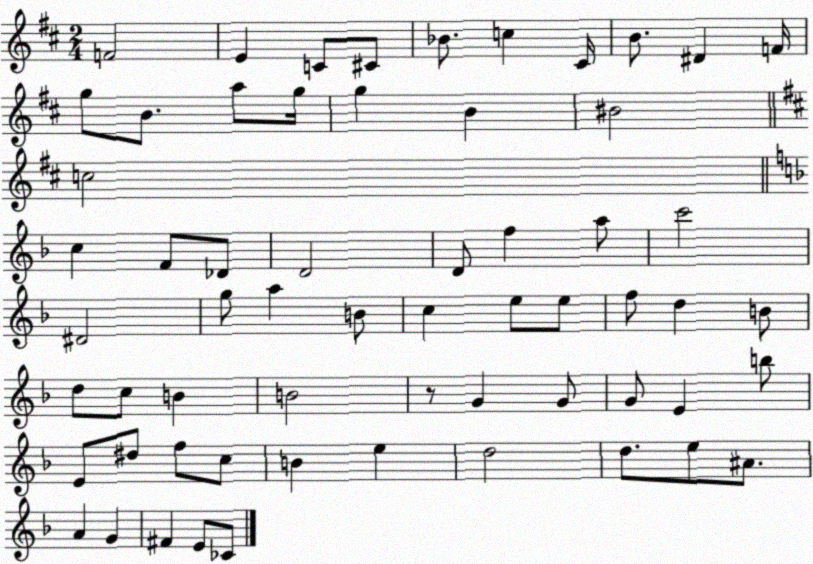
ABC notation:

X:1
T:
M:2/4
L:1/8
K:D
=F4 | E2 =C ^C | _B3/2 =c2 ^C/2 | B3/2 ^D2 =F/2 |
g B3/2 a g/2 | g2 B2 | ^B4 ||
K:D
=c4 ||
K:F
c2 F _D | D4 | D f2 a | c'4 |
^D4 | g a2 =B | c2 e e | f d2 =B |
d c =B2 | =B4 | z G2 G | G E2 =b |
E ^d f c | =B2 e2 | d4 | d3/2 e ^A3/2 |
A2 G2 | ^F2 E _C |]